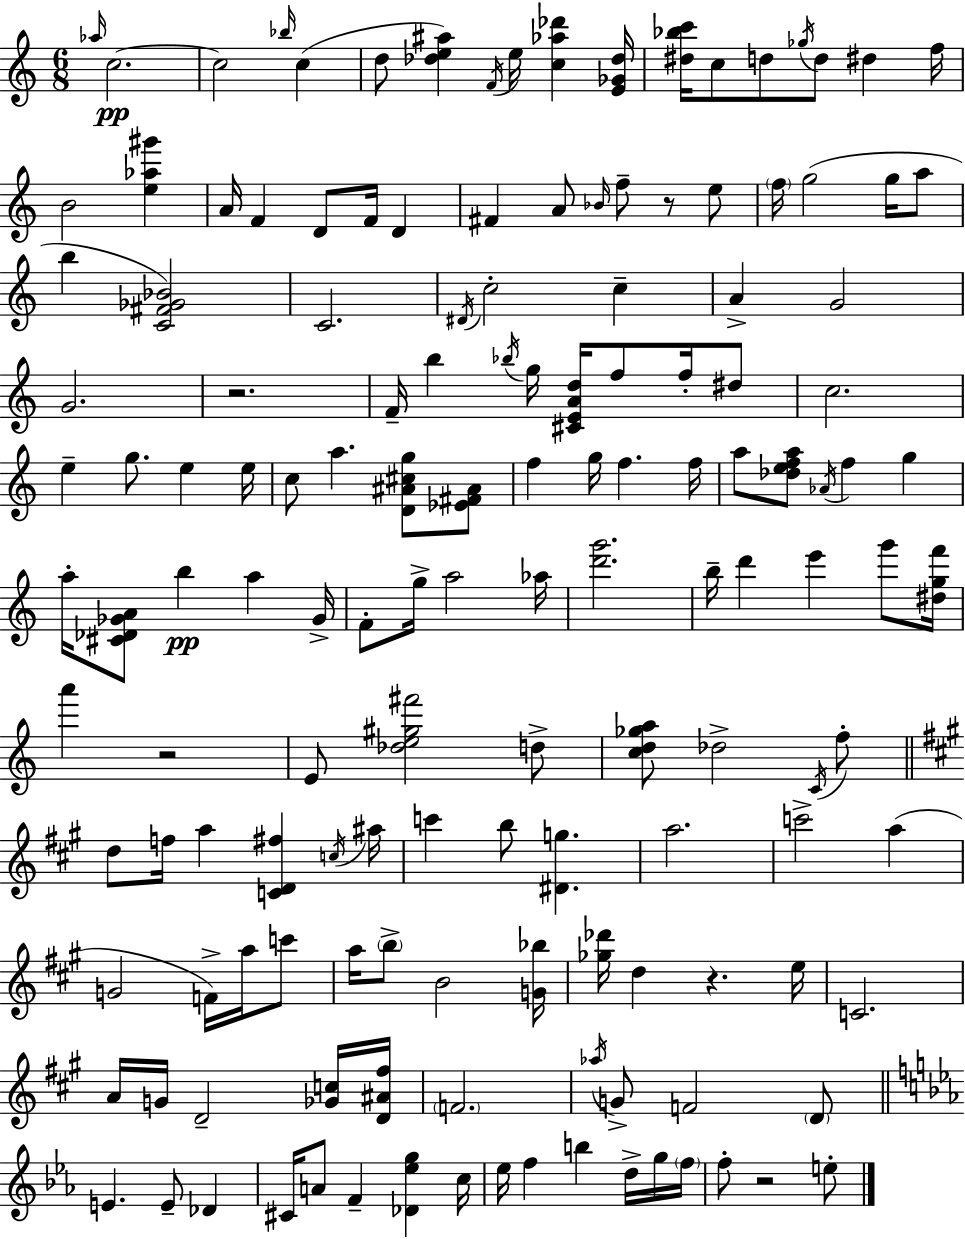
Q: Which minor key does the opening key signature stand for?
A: A minor